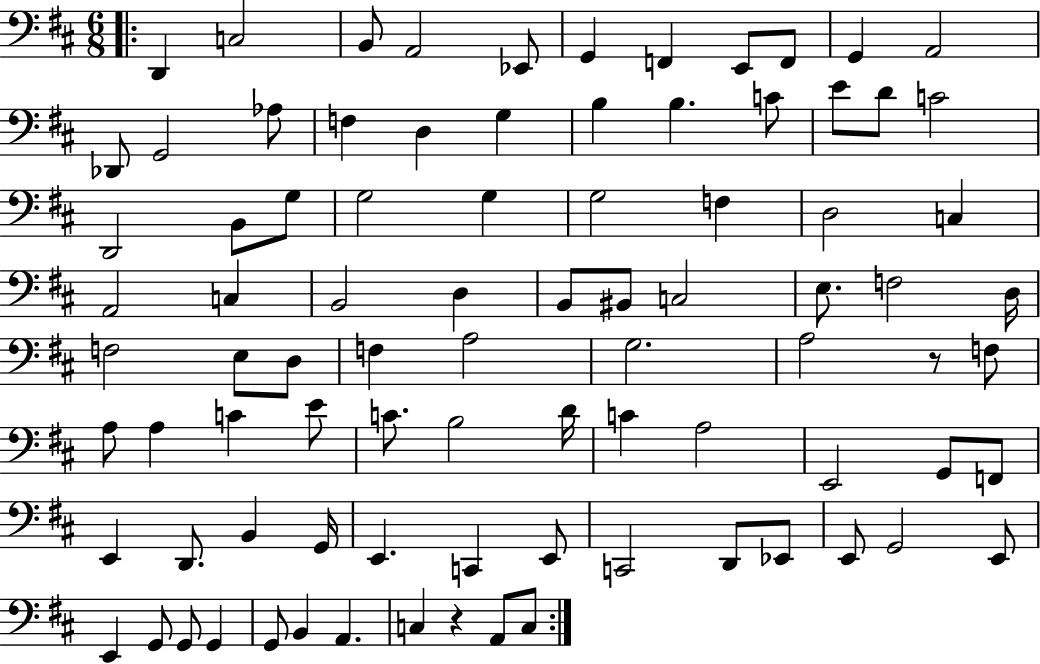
D2/q C3/h B2/e A2/h Eb2/e G2/q F2/q E2/e F2/e G2/q A2/h Db2/e G2/h Ab3/e F3/q D3/q G3/q B3/q B3/q. C4/e E4/e D4/e C4/h D2/h B2/e G3/e G3/h G3/q G3/h F3/q D3/h C3/q A2/h C3/q B2/h D3/q B2/e B#2/e C3/h E3/e. F3/h D3/s F3/h E3/e D3/e F3/q A3/h G3/h. A3/h R/e F3/e A3/e A3/q C4/q E4/e C4/e. B3/h D4/s C4/q A3/h E2/h G2/e F2/e E2/q D2/e. B2/q G2/s E2/q. C2/q E2/e C2/h D2/e Eb2/e E2/e G2/h E2/e E2/q G2/e G2/e G2/q G2/e B2/q A2/q. C3/q R/q A2/e C3/e